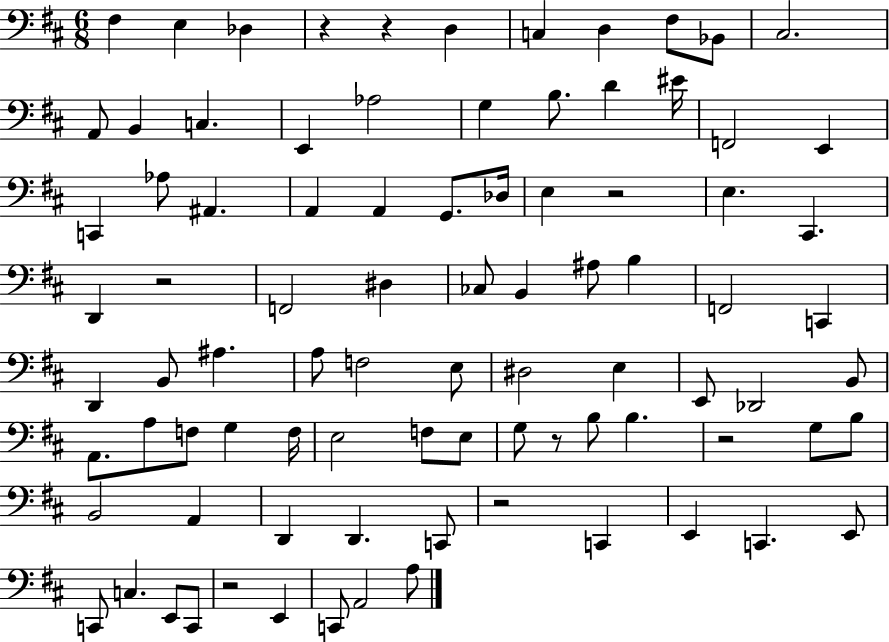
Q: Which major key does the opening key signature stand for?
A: D major